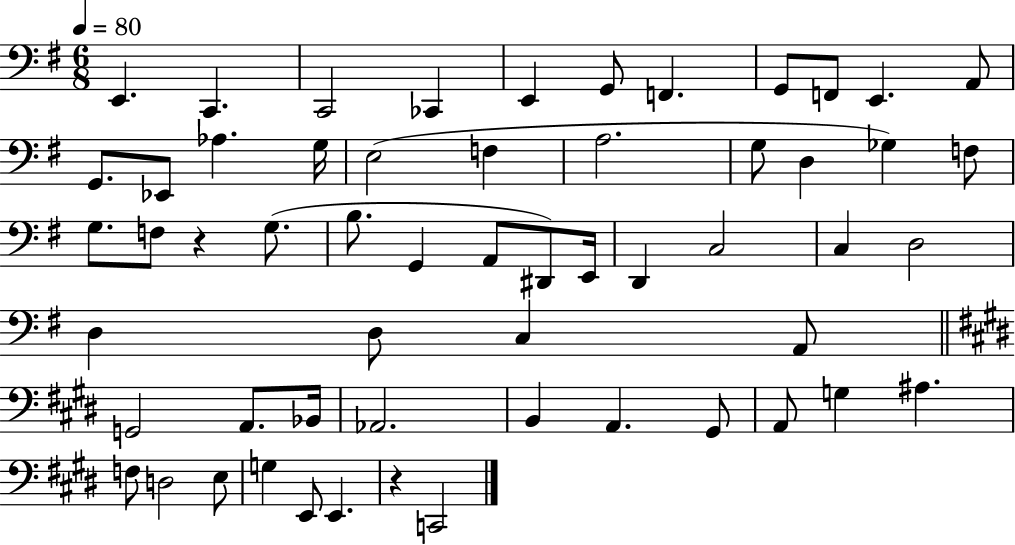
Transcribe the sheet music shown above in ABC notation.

X:1
T:
M:6/8
L:1/8
Q:1/4=80
K:G clef=bass
E,,3 C,,3 | C,,4 _C,,2 | E,,2 G,, =F,,3 | G,, =F,, E,,3 A,, |
G,,3/2 _E,, _A,3 G,/2 | (E,4 =F,2 | A,6 | G, D,2 _G,2) =F, |
G,3/2 =F, z2 (G,3/2 | B,3/2 G,,2 A,, ^D,,) E,,/2 | D,,2 C,4 | C,2 D,4 |
D,2 D, C,2 A,, ||
K:E clef=bass
=G,,4 A,,3/2 _B,,/2 | _A,,6 | B,,2 A,,3 G,, | A,, =G,2 ^A,3 |
=F, =D,4 E, | =G,2 E,, E,,3 | z2 =C,,4 |]